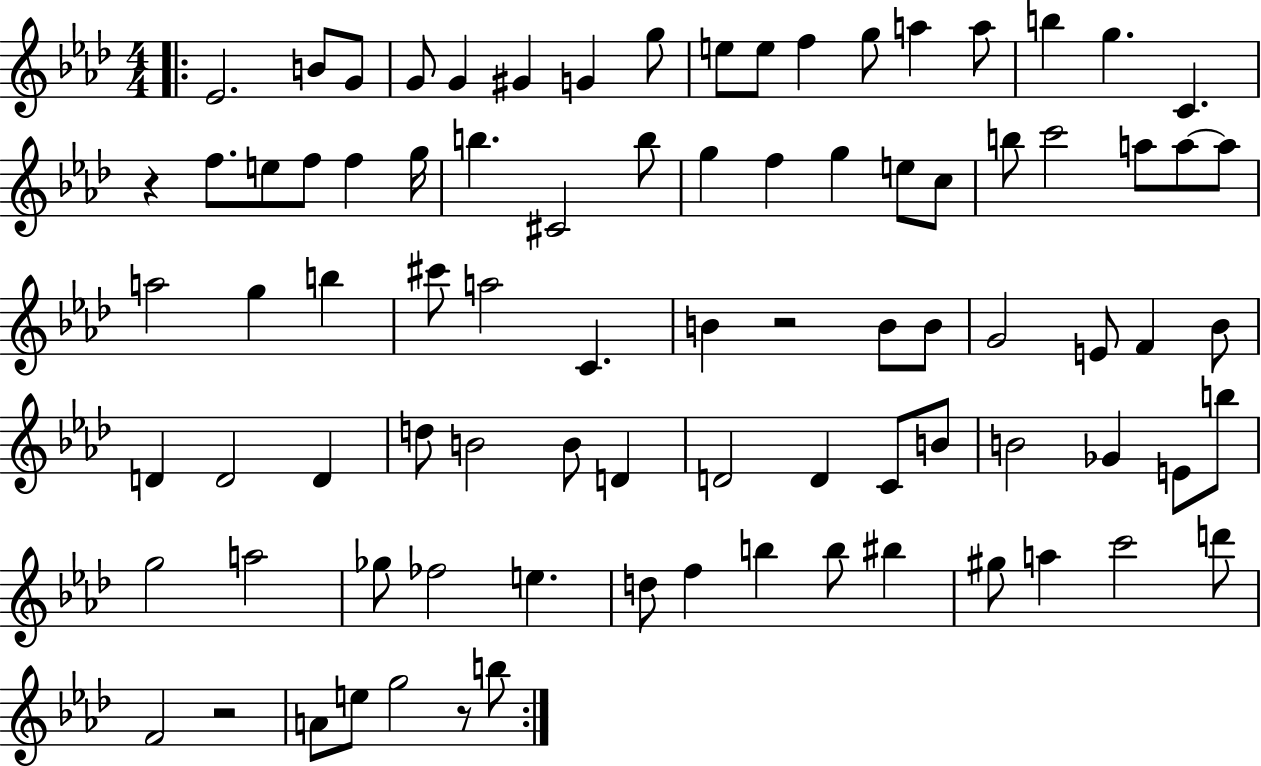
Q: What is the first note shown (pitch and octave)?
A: Eb4